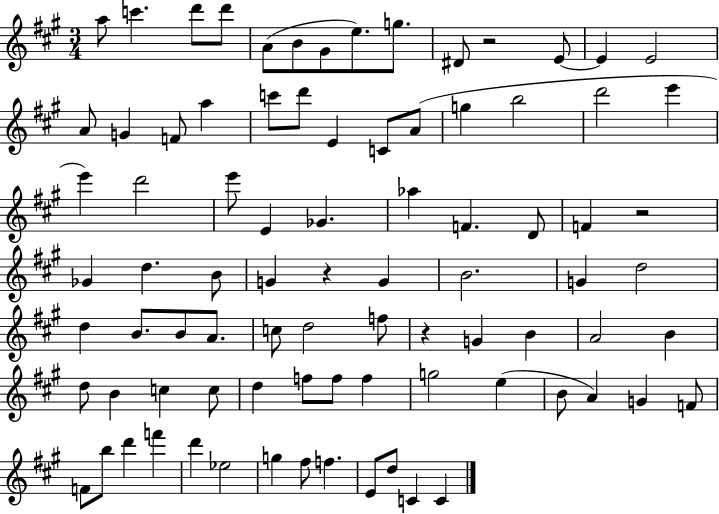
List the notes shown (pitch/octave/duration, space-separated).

A5/e C6/q. D6/e D6/e A4/e B4/e G#4/e E5/e. G5/e. D#4/e R/h E4/e E4/q E4/h A4/e G4/q F4/e A5/q C6/e D6/e E4/q C4/e A4/e G5/q B5/h D6/h E6/q E6/q D6/h E6/e E4/q Gb4/q. Ab5/q F4/q. D4/e F4/q R/h Gb4/q D5/q. B4/e G4/q R/q G4/q B4/h. G4/q D5/h D5/q B4/e. B4/e A4/e. C5/e D5/h F5/e R/q G4/q B4/q A4/h B4/q D5/e B4/q C5/q C5/e D5/q F5/e F5/e F5/q G5/h E5/q B4/e A4/q G4/q F4/e F4/e B5/e D6/q F6/q D6/q Eb5/h G5/q F#5/e F5/q. E4/e D5/e C4/q C4/q